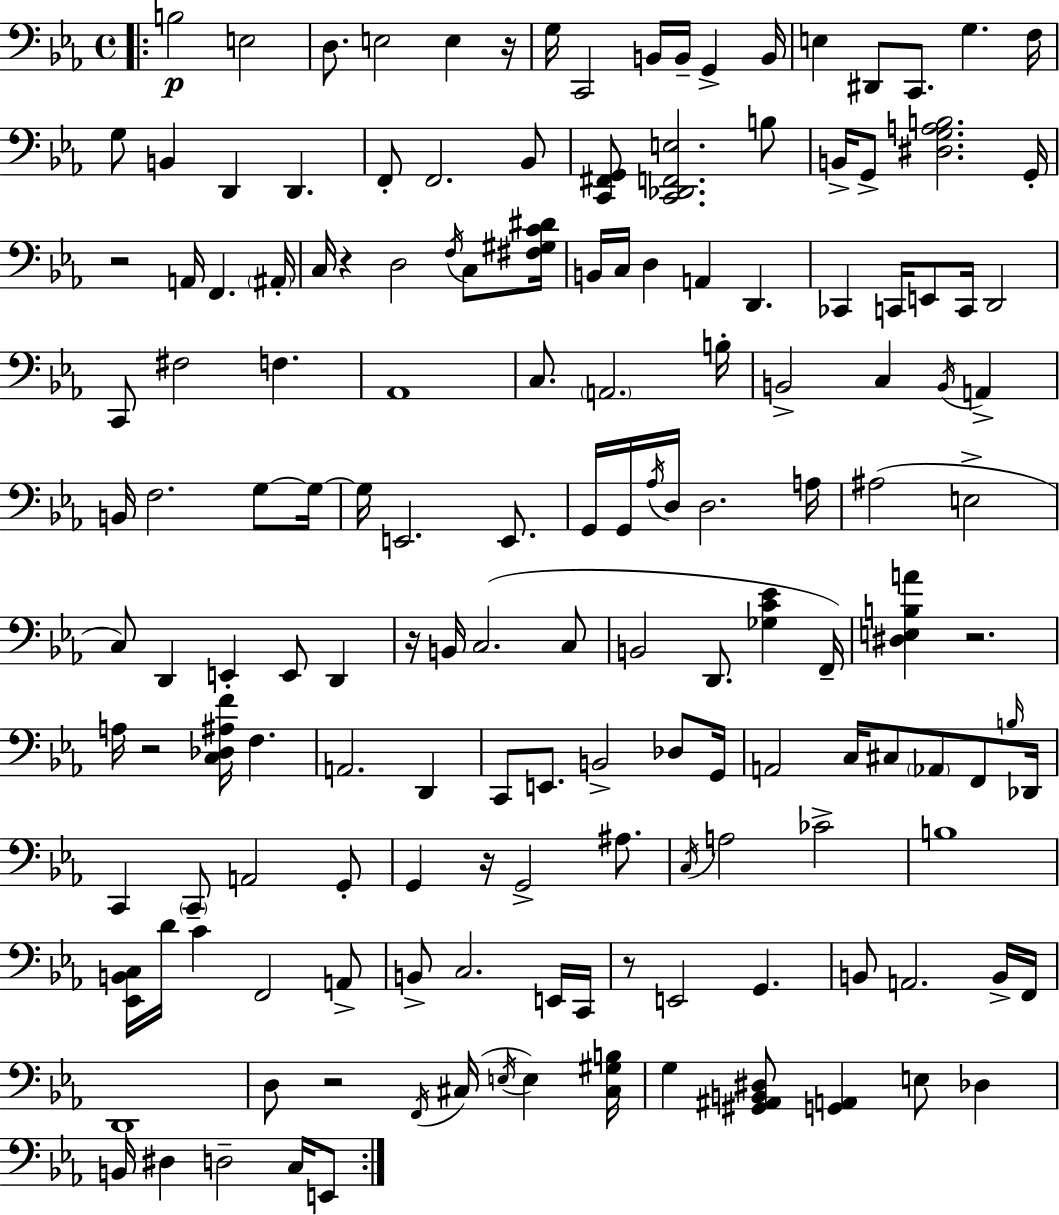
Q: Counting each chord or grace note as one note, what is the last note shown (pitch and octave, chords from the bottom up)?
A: E2